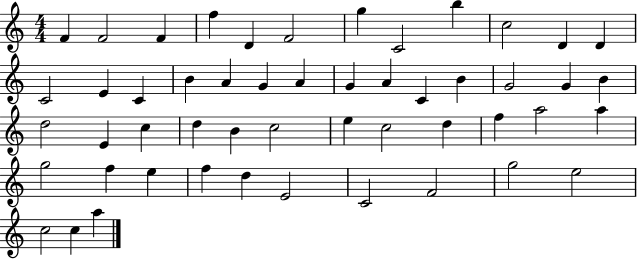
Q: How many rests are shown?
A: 0